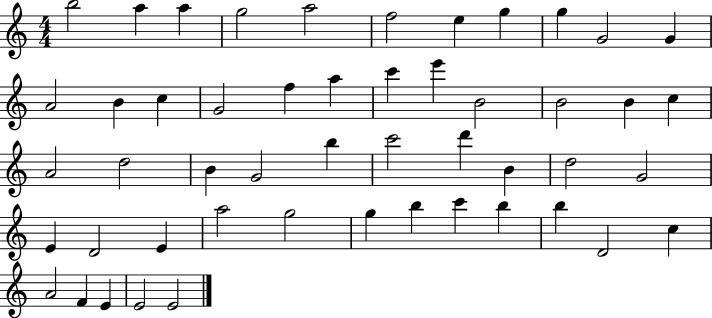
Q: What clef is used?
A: treble